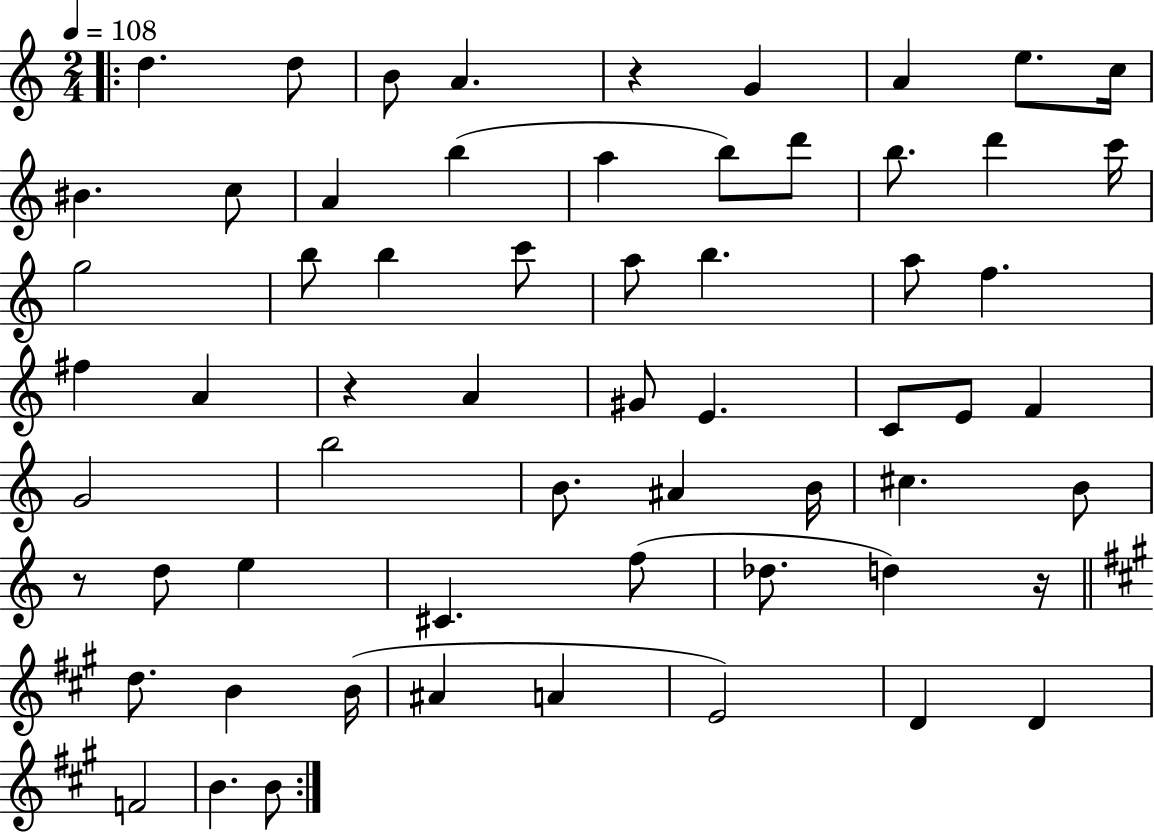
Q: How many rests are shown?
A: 4